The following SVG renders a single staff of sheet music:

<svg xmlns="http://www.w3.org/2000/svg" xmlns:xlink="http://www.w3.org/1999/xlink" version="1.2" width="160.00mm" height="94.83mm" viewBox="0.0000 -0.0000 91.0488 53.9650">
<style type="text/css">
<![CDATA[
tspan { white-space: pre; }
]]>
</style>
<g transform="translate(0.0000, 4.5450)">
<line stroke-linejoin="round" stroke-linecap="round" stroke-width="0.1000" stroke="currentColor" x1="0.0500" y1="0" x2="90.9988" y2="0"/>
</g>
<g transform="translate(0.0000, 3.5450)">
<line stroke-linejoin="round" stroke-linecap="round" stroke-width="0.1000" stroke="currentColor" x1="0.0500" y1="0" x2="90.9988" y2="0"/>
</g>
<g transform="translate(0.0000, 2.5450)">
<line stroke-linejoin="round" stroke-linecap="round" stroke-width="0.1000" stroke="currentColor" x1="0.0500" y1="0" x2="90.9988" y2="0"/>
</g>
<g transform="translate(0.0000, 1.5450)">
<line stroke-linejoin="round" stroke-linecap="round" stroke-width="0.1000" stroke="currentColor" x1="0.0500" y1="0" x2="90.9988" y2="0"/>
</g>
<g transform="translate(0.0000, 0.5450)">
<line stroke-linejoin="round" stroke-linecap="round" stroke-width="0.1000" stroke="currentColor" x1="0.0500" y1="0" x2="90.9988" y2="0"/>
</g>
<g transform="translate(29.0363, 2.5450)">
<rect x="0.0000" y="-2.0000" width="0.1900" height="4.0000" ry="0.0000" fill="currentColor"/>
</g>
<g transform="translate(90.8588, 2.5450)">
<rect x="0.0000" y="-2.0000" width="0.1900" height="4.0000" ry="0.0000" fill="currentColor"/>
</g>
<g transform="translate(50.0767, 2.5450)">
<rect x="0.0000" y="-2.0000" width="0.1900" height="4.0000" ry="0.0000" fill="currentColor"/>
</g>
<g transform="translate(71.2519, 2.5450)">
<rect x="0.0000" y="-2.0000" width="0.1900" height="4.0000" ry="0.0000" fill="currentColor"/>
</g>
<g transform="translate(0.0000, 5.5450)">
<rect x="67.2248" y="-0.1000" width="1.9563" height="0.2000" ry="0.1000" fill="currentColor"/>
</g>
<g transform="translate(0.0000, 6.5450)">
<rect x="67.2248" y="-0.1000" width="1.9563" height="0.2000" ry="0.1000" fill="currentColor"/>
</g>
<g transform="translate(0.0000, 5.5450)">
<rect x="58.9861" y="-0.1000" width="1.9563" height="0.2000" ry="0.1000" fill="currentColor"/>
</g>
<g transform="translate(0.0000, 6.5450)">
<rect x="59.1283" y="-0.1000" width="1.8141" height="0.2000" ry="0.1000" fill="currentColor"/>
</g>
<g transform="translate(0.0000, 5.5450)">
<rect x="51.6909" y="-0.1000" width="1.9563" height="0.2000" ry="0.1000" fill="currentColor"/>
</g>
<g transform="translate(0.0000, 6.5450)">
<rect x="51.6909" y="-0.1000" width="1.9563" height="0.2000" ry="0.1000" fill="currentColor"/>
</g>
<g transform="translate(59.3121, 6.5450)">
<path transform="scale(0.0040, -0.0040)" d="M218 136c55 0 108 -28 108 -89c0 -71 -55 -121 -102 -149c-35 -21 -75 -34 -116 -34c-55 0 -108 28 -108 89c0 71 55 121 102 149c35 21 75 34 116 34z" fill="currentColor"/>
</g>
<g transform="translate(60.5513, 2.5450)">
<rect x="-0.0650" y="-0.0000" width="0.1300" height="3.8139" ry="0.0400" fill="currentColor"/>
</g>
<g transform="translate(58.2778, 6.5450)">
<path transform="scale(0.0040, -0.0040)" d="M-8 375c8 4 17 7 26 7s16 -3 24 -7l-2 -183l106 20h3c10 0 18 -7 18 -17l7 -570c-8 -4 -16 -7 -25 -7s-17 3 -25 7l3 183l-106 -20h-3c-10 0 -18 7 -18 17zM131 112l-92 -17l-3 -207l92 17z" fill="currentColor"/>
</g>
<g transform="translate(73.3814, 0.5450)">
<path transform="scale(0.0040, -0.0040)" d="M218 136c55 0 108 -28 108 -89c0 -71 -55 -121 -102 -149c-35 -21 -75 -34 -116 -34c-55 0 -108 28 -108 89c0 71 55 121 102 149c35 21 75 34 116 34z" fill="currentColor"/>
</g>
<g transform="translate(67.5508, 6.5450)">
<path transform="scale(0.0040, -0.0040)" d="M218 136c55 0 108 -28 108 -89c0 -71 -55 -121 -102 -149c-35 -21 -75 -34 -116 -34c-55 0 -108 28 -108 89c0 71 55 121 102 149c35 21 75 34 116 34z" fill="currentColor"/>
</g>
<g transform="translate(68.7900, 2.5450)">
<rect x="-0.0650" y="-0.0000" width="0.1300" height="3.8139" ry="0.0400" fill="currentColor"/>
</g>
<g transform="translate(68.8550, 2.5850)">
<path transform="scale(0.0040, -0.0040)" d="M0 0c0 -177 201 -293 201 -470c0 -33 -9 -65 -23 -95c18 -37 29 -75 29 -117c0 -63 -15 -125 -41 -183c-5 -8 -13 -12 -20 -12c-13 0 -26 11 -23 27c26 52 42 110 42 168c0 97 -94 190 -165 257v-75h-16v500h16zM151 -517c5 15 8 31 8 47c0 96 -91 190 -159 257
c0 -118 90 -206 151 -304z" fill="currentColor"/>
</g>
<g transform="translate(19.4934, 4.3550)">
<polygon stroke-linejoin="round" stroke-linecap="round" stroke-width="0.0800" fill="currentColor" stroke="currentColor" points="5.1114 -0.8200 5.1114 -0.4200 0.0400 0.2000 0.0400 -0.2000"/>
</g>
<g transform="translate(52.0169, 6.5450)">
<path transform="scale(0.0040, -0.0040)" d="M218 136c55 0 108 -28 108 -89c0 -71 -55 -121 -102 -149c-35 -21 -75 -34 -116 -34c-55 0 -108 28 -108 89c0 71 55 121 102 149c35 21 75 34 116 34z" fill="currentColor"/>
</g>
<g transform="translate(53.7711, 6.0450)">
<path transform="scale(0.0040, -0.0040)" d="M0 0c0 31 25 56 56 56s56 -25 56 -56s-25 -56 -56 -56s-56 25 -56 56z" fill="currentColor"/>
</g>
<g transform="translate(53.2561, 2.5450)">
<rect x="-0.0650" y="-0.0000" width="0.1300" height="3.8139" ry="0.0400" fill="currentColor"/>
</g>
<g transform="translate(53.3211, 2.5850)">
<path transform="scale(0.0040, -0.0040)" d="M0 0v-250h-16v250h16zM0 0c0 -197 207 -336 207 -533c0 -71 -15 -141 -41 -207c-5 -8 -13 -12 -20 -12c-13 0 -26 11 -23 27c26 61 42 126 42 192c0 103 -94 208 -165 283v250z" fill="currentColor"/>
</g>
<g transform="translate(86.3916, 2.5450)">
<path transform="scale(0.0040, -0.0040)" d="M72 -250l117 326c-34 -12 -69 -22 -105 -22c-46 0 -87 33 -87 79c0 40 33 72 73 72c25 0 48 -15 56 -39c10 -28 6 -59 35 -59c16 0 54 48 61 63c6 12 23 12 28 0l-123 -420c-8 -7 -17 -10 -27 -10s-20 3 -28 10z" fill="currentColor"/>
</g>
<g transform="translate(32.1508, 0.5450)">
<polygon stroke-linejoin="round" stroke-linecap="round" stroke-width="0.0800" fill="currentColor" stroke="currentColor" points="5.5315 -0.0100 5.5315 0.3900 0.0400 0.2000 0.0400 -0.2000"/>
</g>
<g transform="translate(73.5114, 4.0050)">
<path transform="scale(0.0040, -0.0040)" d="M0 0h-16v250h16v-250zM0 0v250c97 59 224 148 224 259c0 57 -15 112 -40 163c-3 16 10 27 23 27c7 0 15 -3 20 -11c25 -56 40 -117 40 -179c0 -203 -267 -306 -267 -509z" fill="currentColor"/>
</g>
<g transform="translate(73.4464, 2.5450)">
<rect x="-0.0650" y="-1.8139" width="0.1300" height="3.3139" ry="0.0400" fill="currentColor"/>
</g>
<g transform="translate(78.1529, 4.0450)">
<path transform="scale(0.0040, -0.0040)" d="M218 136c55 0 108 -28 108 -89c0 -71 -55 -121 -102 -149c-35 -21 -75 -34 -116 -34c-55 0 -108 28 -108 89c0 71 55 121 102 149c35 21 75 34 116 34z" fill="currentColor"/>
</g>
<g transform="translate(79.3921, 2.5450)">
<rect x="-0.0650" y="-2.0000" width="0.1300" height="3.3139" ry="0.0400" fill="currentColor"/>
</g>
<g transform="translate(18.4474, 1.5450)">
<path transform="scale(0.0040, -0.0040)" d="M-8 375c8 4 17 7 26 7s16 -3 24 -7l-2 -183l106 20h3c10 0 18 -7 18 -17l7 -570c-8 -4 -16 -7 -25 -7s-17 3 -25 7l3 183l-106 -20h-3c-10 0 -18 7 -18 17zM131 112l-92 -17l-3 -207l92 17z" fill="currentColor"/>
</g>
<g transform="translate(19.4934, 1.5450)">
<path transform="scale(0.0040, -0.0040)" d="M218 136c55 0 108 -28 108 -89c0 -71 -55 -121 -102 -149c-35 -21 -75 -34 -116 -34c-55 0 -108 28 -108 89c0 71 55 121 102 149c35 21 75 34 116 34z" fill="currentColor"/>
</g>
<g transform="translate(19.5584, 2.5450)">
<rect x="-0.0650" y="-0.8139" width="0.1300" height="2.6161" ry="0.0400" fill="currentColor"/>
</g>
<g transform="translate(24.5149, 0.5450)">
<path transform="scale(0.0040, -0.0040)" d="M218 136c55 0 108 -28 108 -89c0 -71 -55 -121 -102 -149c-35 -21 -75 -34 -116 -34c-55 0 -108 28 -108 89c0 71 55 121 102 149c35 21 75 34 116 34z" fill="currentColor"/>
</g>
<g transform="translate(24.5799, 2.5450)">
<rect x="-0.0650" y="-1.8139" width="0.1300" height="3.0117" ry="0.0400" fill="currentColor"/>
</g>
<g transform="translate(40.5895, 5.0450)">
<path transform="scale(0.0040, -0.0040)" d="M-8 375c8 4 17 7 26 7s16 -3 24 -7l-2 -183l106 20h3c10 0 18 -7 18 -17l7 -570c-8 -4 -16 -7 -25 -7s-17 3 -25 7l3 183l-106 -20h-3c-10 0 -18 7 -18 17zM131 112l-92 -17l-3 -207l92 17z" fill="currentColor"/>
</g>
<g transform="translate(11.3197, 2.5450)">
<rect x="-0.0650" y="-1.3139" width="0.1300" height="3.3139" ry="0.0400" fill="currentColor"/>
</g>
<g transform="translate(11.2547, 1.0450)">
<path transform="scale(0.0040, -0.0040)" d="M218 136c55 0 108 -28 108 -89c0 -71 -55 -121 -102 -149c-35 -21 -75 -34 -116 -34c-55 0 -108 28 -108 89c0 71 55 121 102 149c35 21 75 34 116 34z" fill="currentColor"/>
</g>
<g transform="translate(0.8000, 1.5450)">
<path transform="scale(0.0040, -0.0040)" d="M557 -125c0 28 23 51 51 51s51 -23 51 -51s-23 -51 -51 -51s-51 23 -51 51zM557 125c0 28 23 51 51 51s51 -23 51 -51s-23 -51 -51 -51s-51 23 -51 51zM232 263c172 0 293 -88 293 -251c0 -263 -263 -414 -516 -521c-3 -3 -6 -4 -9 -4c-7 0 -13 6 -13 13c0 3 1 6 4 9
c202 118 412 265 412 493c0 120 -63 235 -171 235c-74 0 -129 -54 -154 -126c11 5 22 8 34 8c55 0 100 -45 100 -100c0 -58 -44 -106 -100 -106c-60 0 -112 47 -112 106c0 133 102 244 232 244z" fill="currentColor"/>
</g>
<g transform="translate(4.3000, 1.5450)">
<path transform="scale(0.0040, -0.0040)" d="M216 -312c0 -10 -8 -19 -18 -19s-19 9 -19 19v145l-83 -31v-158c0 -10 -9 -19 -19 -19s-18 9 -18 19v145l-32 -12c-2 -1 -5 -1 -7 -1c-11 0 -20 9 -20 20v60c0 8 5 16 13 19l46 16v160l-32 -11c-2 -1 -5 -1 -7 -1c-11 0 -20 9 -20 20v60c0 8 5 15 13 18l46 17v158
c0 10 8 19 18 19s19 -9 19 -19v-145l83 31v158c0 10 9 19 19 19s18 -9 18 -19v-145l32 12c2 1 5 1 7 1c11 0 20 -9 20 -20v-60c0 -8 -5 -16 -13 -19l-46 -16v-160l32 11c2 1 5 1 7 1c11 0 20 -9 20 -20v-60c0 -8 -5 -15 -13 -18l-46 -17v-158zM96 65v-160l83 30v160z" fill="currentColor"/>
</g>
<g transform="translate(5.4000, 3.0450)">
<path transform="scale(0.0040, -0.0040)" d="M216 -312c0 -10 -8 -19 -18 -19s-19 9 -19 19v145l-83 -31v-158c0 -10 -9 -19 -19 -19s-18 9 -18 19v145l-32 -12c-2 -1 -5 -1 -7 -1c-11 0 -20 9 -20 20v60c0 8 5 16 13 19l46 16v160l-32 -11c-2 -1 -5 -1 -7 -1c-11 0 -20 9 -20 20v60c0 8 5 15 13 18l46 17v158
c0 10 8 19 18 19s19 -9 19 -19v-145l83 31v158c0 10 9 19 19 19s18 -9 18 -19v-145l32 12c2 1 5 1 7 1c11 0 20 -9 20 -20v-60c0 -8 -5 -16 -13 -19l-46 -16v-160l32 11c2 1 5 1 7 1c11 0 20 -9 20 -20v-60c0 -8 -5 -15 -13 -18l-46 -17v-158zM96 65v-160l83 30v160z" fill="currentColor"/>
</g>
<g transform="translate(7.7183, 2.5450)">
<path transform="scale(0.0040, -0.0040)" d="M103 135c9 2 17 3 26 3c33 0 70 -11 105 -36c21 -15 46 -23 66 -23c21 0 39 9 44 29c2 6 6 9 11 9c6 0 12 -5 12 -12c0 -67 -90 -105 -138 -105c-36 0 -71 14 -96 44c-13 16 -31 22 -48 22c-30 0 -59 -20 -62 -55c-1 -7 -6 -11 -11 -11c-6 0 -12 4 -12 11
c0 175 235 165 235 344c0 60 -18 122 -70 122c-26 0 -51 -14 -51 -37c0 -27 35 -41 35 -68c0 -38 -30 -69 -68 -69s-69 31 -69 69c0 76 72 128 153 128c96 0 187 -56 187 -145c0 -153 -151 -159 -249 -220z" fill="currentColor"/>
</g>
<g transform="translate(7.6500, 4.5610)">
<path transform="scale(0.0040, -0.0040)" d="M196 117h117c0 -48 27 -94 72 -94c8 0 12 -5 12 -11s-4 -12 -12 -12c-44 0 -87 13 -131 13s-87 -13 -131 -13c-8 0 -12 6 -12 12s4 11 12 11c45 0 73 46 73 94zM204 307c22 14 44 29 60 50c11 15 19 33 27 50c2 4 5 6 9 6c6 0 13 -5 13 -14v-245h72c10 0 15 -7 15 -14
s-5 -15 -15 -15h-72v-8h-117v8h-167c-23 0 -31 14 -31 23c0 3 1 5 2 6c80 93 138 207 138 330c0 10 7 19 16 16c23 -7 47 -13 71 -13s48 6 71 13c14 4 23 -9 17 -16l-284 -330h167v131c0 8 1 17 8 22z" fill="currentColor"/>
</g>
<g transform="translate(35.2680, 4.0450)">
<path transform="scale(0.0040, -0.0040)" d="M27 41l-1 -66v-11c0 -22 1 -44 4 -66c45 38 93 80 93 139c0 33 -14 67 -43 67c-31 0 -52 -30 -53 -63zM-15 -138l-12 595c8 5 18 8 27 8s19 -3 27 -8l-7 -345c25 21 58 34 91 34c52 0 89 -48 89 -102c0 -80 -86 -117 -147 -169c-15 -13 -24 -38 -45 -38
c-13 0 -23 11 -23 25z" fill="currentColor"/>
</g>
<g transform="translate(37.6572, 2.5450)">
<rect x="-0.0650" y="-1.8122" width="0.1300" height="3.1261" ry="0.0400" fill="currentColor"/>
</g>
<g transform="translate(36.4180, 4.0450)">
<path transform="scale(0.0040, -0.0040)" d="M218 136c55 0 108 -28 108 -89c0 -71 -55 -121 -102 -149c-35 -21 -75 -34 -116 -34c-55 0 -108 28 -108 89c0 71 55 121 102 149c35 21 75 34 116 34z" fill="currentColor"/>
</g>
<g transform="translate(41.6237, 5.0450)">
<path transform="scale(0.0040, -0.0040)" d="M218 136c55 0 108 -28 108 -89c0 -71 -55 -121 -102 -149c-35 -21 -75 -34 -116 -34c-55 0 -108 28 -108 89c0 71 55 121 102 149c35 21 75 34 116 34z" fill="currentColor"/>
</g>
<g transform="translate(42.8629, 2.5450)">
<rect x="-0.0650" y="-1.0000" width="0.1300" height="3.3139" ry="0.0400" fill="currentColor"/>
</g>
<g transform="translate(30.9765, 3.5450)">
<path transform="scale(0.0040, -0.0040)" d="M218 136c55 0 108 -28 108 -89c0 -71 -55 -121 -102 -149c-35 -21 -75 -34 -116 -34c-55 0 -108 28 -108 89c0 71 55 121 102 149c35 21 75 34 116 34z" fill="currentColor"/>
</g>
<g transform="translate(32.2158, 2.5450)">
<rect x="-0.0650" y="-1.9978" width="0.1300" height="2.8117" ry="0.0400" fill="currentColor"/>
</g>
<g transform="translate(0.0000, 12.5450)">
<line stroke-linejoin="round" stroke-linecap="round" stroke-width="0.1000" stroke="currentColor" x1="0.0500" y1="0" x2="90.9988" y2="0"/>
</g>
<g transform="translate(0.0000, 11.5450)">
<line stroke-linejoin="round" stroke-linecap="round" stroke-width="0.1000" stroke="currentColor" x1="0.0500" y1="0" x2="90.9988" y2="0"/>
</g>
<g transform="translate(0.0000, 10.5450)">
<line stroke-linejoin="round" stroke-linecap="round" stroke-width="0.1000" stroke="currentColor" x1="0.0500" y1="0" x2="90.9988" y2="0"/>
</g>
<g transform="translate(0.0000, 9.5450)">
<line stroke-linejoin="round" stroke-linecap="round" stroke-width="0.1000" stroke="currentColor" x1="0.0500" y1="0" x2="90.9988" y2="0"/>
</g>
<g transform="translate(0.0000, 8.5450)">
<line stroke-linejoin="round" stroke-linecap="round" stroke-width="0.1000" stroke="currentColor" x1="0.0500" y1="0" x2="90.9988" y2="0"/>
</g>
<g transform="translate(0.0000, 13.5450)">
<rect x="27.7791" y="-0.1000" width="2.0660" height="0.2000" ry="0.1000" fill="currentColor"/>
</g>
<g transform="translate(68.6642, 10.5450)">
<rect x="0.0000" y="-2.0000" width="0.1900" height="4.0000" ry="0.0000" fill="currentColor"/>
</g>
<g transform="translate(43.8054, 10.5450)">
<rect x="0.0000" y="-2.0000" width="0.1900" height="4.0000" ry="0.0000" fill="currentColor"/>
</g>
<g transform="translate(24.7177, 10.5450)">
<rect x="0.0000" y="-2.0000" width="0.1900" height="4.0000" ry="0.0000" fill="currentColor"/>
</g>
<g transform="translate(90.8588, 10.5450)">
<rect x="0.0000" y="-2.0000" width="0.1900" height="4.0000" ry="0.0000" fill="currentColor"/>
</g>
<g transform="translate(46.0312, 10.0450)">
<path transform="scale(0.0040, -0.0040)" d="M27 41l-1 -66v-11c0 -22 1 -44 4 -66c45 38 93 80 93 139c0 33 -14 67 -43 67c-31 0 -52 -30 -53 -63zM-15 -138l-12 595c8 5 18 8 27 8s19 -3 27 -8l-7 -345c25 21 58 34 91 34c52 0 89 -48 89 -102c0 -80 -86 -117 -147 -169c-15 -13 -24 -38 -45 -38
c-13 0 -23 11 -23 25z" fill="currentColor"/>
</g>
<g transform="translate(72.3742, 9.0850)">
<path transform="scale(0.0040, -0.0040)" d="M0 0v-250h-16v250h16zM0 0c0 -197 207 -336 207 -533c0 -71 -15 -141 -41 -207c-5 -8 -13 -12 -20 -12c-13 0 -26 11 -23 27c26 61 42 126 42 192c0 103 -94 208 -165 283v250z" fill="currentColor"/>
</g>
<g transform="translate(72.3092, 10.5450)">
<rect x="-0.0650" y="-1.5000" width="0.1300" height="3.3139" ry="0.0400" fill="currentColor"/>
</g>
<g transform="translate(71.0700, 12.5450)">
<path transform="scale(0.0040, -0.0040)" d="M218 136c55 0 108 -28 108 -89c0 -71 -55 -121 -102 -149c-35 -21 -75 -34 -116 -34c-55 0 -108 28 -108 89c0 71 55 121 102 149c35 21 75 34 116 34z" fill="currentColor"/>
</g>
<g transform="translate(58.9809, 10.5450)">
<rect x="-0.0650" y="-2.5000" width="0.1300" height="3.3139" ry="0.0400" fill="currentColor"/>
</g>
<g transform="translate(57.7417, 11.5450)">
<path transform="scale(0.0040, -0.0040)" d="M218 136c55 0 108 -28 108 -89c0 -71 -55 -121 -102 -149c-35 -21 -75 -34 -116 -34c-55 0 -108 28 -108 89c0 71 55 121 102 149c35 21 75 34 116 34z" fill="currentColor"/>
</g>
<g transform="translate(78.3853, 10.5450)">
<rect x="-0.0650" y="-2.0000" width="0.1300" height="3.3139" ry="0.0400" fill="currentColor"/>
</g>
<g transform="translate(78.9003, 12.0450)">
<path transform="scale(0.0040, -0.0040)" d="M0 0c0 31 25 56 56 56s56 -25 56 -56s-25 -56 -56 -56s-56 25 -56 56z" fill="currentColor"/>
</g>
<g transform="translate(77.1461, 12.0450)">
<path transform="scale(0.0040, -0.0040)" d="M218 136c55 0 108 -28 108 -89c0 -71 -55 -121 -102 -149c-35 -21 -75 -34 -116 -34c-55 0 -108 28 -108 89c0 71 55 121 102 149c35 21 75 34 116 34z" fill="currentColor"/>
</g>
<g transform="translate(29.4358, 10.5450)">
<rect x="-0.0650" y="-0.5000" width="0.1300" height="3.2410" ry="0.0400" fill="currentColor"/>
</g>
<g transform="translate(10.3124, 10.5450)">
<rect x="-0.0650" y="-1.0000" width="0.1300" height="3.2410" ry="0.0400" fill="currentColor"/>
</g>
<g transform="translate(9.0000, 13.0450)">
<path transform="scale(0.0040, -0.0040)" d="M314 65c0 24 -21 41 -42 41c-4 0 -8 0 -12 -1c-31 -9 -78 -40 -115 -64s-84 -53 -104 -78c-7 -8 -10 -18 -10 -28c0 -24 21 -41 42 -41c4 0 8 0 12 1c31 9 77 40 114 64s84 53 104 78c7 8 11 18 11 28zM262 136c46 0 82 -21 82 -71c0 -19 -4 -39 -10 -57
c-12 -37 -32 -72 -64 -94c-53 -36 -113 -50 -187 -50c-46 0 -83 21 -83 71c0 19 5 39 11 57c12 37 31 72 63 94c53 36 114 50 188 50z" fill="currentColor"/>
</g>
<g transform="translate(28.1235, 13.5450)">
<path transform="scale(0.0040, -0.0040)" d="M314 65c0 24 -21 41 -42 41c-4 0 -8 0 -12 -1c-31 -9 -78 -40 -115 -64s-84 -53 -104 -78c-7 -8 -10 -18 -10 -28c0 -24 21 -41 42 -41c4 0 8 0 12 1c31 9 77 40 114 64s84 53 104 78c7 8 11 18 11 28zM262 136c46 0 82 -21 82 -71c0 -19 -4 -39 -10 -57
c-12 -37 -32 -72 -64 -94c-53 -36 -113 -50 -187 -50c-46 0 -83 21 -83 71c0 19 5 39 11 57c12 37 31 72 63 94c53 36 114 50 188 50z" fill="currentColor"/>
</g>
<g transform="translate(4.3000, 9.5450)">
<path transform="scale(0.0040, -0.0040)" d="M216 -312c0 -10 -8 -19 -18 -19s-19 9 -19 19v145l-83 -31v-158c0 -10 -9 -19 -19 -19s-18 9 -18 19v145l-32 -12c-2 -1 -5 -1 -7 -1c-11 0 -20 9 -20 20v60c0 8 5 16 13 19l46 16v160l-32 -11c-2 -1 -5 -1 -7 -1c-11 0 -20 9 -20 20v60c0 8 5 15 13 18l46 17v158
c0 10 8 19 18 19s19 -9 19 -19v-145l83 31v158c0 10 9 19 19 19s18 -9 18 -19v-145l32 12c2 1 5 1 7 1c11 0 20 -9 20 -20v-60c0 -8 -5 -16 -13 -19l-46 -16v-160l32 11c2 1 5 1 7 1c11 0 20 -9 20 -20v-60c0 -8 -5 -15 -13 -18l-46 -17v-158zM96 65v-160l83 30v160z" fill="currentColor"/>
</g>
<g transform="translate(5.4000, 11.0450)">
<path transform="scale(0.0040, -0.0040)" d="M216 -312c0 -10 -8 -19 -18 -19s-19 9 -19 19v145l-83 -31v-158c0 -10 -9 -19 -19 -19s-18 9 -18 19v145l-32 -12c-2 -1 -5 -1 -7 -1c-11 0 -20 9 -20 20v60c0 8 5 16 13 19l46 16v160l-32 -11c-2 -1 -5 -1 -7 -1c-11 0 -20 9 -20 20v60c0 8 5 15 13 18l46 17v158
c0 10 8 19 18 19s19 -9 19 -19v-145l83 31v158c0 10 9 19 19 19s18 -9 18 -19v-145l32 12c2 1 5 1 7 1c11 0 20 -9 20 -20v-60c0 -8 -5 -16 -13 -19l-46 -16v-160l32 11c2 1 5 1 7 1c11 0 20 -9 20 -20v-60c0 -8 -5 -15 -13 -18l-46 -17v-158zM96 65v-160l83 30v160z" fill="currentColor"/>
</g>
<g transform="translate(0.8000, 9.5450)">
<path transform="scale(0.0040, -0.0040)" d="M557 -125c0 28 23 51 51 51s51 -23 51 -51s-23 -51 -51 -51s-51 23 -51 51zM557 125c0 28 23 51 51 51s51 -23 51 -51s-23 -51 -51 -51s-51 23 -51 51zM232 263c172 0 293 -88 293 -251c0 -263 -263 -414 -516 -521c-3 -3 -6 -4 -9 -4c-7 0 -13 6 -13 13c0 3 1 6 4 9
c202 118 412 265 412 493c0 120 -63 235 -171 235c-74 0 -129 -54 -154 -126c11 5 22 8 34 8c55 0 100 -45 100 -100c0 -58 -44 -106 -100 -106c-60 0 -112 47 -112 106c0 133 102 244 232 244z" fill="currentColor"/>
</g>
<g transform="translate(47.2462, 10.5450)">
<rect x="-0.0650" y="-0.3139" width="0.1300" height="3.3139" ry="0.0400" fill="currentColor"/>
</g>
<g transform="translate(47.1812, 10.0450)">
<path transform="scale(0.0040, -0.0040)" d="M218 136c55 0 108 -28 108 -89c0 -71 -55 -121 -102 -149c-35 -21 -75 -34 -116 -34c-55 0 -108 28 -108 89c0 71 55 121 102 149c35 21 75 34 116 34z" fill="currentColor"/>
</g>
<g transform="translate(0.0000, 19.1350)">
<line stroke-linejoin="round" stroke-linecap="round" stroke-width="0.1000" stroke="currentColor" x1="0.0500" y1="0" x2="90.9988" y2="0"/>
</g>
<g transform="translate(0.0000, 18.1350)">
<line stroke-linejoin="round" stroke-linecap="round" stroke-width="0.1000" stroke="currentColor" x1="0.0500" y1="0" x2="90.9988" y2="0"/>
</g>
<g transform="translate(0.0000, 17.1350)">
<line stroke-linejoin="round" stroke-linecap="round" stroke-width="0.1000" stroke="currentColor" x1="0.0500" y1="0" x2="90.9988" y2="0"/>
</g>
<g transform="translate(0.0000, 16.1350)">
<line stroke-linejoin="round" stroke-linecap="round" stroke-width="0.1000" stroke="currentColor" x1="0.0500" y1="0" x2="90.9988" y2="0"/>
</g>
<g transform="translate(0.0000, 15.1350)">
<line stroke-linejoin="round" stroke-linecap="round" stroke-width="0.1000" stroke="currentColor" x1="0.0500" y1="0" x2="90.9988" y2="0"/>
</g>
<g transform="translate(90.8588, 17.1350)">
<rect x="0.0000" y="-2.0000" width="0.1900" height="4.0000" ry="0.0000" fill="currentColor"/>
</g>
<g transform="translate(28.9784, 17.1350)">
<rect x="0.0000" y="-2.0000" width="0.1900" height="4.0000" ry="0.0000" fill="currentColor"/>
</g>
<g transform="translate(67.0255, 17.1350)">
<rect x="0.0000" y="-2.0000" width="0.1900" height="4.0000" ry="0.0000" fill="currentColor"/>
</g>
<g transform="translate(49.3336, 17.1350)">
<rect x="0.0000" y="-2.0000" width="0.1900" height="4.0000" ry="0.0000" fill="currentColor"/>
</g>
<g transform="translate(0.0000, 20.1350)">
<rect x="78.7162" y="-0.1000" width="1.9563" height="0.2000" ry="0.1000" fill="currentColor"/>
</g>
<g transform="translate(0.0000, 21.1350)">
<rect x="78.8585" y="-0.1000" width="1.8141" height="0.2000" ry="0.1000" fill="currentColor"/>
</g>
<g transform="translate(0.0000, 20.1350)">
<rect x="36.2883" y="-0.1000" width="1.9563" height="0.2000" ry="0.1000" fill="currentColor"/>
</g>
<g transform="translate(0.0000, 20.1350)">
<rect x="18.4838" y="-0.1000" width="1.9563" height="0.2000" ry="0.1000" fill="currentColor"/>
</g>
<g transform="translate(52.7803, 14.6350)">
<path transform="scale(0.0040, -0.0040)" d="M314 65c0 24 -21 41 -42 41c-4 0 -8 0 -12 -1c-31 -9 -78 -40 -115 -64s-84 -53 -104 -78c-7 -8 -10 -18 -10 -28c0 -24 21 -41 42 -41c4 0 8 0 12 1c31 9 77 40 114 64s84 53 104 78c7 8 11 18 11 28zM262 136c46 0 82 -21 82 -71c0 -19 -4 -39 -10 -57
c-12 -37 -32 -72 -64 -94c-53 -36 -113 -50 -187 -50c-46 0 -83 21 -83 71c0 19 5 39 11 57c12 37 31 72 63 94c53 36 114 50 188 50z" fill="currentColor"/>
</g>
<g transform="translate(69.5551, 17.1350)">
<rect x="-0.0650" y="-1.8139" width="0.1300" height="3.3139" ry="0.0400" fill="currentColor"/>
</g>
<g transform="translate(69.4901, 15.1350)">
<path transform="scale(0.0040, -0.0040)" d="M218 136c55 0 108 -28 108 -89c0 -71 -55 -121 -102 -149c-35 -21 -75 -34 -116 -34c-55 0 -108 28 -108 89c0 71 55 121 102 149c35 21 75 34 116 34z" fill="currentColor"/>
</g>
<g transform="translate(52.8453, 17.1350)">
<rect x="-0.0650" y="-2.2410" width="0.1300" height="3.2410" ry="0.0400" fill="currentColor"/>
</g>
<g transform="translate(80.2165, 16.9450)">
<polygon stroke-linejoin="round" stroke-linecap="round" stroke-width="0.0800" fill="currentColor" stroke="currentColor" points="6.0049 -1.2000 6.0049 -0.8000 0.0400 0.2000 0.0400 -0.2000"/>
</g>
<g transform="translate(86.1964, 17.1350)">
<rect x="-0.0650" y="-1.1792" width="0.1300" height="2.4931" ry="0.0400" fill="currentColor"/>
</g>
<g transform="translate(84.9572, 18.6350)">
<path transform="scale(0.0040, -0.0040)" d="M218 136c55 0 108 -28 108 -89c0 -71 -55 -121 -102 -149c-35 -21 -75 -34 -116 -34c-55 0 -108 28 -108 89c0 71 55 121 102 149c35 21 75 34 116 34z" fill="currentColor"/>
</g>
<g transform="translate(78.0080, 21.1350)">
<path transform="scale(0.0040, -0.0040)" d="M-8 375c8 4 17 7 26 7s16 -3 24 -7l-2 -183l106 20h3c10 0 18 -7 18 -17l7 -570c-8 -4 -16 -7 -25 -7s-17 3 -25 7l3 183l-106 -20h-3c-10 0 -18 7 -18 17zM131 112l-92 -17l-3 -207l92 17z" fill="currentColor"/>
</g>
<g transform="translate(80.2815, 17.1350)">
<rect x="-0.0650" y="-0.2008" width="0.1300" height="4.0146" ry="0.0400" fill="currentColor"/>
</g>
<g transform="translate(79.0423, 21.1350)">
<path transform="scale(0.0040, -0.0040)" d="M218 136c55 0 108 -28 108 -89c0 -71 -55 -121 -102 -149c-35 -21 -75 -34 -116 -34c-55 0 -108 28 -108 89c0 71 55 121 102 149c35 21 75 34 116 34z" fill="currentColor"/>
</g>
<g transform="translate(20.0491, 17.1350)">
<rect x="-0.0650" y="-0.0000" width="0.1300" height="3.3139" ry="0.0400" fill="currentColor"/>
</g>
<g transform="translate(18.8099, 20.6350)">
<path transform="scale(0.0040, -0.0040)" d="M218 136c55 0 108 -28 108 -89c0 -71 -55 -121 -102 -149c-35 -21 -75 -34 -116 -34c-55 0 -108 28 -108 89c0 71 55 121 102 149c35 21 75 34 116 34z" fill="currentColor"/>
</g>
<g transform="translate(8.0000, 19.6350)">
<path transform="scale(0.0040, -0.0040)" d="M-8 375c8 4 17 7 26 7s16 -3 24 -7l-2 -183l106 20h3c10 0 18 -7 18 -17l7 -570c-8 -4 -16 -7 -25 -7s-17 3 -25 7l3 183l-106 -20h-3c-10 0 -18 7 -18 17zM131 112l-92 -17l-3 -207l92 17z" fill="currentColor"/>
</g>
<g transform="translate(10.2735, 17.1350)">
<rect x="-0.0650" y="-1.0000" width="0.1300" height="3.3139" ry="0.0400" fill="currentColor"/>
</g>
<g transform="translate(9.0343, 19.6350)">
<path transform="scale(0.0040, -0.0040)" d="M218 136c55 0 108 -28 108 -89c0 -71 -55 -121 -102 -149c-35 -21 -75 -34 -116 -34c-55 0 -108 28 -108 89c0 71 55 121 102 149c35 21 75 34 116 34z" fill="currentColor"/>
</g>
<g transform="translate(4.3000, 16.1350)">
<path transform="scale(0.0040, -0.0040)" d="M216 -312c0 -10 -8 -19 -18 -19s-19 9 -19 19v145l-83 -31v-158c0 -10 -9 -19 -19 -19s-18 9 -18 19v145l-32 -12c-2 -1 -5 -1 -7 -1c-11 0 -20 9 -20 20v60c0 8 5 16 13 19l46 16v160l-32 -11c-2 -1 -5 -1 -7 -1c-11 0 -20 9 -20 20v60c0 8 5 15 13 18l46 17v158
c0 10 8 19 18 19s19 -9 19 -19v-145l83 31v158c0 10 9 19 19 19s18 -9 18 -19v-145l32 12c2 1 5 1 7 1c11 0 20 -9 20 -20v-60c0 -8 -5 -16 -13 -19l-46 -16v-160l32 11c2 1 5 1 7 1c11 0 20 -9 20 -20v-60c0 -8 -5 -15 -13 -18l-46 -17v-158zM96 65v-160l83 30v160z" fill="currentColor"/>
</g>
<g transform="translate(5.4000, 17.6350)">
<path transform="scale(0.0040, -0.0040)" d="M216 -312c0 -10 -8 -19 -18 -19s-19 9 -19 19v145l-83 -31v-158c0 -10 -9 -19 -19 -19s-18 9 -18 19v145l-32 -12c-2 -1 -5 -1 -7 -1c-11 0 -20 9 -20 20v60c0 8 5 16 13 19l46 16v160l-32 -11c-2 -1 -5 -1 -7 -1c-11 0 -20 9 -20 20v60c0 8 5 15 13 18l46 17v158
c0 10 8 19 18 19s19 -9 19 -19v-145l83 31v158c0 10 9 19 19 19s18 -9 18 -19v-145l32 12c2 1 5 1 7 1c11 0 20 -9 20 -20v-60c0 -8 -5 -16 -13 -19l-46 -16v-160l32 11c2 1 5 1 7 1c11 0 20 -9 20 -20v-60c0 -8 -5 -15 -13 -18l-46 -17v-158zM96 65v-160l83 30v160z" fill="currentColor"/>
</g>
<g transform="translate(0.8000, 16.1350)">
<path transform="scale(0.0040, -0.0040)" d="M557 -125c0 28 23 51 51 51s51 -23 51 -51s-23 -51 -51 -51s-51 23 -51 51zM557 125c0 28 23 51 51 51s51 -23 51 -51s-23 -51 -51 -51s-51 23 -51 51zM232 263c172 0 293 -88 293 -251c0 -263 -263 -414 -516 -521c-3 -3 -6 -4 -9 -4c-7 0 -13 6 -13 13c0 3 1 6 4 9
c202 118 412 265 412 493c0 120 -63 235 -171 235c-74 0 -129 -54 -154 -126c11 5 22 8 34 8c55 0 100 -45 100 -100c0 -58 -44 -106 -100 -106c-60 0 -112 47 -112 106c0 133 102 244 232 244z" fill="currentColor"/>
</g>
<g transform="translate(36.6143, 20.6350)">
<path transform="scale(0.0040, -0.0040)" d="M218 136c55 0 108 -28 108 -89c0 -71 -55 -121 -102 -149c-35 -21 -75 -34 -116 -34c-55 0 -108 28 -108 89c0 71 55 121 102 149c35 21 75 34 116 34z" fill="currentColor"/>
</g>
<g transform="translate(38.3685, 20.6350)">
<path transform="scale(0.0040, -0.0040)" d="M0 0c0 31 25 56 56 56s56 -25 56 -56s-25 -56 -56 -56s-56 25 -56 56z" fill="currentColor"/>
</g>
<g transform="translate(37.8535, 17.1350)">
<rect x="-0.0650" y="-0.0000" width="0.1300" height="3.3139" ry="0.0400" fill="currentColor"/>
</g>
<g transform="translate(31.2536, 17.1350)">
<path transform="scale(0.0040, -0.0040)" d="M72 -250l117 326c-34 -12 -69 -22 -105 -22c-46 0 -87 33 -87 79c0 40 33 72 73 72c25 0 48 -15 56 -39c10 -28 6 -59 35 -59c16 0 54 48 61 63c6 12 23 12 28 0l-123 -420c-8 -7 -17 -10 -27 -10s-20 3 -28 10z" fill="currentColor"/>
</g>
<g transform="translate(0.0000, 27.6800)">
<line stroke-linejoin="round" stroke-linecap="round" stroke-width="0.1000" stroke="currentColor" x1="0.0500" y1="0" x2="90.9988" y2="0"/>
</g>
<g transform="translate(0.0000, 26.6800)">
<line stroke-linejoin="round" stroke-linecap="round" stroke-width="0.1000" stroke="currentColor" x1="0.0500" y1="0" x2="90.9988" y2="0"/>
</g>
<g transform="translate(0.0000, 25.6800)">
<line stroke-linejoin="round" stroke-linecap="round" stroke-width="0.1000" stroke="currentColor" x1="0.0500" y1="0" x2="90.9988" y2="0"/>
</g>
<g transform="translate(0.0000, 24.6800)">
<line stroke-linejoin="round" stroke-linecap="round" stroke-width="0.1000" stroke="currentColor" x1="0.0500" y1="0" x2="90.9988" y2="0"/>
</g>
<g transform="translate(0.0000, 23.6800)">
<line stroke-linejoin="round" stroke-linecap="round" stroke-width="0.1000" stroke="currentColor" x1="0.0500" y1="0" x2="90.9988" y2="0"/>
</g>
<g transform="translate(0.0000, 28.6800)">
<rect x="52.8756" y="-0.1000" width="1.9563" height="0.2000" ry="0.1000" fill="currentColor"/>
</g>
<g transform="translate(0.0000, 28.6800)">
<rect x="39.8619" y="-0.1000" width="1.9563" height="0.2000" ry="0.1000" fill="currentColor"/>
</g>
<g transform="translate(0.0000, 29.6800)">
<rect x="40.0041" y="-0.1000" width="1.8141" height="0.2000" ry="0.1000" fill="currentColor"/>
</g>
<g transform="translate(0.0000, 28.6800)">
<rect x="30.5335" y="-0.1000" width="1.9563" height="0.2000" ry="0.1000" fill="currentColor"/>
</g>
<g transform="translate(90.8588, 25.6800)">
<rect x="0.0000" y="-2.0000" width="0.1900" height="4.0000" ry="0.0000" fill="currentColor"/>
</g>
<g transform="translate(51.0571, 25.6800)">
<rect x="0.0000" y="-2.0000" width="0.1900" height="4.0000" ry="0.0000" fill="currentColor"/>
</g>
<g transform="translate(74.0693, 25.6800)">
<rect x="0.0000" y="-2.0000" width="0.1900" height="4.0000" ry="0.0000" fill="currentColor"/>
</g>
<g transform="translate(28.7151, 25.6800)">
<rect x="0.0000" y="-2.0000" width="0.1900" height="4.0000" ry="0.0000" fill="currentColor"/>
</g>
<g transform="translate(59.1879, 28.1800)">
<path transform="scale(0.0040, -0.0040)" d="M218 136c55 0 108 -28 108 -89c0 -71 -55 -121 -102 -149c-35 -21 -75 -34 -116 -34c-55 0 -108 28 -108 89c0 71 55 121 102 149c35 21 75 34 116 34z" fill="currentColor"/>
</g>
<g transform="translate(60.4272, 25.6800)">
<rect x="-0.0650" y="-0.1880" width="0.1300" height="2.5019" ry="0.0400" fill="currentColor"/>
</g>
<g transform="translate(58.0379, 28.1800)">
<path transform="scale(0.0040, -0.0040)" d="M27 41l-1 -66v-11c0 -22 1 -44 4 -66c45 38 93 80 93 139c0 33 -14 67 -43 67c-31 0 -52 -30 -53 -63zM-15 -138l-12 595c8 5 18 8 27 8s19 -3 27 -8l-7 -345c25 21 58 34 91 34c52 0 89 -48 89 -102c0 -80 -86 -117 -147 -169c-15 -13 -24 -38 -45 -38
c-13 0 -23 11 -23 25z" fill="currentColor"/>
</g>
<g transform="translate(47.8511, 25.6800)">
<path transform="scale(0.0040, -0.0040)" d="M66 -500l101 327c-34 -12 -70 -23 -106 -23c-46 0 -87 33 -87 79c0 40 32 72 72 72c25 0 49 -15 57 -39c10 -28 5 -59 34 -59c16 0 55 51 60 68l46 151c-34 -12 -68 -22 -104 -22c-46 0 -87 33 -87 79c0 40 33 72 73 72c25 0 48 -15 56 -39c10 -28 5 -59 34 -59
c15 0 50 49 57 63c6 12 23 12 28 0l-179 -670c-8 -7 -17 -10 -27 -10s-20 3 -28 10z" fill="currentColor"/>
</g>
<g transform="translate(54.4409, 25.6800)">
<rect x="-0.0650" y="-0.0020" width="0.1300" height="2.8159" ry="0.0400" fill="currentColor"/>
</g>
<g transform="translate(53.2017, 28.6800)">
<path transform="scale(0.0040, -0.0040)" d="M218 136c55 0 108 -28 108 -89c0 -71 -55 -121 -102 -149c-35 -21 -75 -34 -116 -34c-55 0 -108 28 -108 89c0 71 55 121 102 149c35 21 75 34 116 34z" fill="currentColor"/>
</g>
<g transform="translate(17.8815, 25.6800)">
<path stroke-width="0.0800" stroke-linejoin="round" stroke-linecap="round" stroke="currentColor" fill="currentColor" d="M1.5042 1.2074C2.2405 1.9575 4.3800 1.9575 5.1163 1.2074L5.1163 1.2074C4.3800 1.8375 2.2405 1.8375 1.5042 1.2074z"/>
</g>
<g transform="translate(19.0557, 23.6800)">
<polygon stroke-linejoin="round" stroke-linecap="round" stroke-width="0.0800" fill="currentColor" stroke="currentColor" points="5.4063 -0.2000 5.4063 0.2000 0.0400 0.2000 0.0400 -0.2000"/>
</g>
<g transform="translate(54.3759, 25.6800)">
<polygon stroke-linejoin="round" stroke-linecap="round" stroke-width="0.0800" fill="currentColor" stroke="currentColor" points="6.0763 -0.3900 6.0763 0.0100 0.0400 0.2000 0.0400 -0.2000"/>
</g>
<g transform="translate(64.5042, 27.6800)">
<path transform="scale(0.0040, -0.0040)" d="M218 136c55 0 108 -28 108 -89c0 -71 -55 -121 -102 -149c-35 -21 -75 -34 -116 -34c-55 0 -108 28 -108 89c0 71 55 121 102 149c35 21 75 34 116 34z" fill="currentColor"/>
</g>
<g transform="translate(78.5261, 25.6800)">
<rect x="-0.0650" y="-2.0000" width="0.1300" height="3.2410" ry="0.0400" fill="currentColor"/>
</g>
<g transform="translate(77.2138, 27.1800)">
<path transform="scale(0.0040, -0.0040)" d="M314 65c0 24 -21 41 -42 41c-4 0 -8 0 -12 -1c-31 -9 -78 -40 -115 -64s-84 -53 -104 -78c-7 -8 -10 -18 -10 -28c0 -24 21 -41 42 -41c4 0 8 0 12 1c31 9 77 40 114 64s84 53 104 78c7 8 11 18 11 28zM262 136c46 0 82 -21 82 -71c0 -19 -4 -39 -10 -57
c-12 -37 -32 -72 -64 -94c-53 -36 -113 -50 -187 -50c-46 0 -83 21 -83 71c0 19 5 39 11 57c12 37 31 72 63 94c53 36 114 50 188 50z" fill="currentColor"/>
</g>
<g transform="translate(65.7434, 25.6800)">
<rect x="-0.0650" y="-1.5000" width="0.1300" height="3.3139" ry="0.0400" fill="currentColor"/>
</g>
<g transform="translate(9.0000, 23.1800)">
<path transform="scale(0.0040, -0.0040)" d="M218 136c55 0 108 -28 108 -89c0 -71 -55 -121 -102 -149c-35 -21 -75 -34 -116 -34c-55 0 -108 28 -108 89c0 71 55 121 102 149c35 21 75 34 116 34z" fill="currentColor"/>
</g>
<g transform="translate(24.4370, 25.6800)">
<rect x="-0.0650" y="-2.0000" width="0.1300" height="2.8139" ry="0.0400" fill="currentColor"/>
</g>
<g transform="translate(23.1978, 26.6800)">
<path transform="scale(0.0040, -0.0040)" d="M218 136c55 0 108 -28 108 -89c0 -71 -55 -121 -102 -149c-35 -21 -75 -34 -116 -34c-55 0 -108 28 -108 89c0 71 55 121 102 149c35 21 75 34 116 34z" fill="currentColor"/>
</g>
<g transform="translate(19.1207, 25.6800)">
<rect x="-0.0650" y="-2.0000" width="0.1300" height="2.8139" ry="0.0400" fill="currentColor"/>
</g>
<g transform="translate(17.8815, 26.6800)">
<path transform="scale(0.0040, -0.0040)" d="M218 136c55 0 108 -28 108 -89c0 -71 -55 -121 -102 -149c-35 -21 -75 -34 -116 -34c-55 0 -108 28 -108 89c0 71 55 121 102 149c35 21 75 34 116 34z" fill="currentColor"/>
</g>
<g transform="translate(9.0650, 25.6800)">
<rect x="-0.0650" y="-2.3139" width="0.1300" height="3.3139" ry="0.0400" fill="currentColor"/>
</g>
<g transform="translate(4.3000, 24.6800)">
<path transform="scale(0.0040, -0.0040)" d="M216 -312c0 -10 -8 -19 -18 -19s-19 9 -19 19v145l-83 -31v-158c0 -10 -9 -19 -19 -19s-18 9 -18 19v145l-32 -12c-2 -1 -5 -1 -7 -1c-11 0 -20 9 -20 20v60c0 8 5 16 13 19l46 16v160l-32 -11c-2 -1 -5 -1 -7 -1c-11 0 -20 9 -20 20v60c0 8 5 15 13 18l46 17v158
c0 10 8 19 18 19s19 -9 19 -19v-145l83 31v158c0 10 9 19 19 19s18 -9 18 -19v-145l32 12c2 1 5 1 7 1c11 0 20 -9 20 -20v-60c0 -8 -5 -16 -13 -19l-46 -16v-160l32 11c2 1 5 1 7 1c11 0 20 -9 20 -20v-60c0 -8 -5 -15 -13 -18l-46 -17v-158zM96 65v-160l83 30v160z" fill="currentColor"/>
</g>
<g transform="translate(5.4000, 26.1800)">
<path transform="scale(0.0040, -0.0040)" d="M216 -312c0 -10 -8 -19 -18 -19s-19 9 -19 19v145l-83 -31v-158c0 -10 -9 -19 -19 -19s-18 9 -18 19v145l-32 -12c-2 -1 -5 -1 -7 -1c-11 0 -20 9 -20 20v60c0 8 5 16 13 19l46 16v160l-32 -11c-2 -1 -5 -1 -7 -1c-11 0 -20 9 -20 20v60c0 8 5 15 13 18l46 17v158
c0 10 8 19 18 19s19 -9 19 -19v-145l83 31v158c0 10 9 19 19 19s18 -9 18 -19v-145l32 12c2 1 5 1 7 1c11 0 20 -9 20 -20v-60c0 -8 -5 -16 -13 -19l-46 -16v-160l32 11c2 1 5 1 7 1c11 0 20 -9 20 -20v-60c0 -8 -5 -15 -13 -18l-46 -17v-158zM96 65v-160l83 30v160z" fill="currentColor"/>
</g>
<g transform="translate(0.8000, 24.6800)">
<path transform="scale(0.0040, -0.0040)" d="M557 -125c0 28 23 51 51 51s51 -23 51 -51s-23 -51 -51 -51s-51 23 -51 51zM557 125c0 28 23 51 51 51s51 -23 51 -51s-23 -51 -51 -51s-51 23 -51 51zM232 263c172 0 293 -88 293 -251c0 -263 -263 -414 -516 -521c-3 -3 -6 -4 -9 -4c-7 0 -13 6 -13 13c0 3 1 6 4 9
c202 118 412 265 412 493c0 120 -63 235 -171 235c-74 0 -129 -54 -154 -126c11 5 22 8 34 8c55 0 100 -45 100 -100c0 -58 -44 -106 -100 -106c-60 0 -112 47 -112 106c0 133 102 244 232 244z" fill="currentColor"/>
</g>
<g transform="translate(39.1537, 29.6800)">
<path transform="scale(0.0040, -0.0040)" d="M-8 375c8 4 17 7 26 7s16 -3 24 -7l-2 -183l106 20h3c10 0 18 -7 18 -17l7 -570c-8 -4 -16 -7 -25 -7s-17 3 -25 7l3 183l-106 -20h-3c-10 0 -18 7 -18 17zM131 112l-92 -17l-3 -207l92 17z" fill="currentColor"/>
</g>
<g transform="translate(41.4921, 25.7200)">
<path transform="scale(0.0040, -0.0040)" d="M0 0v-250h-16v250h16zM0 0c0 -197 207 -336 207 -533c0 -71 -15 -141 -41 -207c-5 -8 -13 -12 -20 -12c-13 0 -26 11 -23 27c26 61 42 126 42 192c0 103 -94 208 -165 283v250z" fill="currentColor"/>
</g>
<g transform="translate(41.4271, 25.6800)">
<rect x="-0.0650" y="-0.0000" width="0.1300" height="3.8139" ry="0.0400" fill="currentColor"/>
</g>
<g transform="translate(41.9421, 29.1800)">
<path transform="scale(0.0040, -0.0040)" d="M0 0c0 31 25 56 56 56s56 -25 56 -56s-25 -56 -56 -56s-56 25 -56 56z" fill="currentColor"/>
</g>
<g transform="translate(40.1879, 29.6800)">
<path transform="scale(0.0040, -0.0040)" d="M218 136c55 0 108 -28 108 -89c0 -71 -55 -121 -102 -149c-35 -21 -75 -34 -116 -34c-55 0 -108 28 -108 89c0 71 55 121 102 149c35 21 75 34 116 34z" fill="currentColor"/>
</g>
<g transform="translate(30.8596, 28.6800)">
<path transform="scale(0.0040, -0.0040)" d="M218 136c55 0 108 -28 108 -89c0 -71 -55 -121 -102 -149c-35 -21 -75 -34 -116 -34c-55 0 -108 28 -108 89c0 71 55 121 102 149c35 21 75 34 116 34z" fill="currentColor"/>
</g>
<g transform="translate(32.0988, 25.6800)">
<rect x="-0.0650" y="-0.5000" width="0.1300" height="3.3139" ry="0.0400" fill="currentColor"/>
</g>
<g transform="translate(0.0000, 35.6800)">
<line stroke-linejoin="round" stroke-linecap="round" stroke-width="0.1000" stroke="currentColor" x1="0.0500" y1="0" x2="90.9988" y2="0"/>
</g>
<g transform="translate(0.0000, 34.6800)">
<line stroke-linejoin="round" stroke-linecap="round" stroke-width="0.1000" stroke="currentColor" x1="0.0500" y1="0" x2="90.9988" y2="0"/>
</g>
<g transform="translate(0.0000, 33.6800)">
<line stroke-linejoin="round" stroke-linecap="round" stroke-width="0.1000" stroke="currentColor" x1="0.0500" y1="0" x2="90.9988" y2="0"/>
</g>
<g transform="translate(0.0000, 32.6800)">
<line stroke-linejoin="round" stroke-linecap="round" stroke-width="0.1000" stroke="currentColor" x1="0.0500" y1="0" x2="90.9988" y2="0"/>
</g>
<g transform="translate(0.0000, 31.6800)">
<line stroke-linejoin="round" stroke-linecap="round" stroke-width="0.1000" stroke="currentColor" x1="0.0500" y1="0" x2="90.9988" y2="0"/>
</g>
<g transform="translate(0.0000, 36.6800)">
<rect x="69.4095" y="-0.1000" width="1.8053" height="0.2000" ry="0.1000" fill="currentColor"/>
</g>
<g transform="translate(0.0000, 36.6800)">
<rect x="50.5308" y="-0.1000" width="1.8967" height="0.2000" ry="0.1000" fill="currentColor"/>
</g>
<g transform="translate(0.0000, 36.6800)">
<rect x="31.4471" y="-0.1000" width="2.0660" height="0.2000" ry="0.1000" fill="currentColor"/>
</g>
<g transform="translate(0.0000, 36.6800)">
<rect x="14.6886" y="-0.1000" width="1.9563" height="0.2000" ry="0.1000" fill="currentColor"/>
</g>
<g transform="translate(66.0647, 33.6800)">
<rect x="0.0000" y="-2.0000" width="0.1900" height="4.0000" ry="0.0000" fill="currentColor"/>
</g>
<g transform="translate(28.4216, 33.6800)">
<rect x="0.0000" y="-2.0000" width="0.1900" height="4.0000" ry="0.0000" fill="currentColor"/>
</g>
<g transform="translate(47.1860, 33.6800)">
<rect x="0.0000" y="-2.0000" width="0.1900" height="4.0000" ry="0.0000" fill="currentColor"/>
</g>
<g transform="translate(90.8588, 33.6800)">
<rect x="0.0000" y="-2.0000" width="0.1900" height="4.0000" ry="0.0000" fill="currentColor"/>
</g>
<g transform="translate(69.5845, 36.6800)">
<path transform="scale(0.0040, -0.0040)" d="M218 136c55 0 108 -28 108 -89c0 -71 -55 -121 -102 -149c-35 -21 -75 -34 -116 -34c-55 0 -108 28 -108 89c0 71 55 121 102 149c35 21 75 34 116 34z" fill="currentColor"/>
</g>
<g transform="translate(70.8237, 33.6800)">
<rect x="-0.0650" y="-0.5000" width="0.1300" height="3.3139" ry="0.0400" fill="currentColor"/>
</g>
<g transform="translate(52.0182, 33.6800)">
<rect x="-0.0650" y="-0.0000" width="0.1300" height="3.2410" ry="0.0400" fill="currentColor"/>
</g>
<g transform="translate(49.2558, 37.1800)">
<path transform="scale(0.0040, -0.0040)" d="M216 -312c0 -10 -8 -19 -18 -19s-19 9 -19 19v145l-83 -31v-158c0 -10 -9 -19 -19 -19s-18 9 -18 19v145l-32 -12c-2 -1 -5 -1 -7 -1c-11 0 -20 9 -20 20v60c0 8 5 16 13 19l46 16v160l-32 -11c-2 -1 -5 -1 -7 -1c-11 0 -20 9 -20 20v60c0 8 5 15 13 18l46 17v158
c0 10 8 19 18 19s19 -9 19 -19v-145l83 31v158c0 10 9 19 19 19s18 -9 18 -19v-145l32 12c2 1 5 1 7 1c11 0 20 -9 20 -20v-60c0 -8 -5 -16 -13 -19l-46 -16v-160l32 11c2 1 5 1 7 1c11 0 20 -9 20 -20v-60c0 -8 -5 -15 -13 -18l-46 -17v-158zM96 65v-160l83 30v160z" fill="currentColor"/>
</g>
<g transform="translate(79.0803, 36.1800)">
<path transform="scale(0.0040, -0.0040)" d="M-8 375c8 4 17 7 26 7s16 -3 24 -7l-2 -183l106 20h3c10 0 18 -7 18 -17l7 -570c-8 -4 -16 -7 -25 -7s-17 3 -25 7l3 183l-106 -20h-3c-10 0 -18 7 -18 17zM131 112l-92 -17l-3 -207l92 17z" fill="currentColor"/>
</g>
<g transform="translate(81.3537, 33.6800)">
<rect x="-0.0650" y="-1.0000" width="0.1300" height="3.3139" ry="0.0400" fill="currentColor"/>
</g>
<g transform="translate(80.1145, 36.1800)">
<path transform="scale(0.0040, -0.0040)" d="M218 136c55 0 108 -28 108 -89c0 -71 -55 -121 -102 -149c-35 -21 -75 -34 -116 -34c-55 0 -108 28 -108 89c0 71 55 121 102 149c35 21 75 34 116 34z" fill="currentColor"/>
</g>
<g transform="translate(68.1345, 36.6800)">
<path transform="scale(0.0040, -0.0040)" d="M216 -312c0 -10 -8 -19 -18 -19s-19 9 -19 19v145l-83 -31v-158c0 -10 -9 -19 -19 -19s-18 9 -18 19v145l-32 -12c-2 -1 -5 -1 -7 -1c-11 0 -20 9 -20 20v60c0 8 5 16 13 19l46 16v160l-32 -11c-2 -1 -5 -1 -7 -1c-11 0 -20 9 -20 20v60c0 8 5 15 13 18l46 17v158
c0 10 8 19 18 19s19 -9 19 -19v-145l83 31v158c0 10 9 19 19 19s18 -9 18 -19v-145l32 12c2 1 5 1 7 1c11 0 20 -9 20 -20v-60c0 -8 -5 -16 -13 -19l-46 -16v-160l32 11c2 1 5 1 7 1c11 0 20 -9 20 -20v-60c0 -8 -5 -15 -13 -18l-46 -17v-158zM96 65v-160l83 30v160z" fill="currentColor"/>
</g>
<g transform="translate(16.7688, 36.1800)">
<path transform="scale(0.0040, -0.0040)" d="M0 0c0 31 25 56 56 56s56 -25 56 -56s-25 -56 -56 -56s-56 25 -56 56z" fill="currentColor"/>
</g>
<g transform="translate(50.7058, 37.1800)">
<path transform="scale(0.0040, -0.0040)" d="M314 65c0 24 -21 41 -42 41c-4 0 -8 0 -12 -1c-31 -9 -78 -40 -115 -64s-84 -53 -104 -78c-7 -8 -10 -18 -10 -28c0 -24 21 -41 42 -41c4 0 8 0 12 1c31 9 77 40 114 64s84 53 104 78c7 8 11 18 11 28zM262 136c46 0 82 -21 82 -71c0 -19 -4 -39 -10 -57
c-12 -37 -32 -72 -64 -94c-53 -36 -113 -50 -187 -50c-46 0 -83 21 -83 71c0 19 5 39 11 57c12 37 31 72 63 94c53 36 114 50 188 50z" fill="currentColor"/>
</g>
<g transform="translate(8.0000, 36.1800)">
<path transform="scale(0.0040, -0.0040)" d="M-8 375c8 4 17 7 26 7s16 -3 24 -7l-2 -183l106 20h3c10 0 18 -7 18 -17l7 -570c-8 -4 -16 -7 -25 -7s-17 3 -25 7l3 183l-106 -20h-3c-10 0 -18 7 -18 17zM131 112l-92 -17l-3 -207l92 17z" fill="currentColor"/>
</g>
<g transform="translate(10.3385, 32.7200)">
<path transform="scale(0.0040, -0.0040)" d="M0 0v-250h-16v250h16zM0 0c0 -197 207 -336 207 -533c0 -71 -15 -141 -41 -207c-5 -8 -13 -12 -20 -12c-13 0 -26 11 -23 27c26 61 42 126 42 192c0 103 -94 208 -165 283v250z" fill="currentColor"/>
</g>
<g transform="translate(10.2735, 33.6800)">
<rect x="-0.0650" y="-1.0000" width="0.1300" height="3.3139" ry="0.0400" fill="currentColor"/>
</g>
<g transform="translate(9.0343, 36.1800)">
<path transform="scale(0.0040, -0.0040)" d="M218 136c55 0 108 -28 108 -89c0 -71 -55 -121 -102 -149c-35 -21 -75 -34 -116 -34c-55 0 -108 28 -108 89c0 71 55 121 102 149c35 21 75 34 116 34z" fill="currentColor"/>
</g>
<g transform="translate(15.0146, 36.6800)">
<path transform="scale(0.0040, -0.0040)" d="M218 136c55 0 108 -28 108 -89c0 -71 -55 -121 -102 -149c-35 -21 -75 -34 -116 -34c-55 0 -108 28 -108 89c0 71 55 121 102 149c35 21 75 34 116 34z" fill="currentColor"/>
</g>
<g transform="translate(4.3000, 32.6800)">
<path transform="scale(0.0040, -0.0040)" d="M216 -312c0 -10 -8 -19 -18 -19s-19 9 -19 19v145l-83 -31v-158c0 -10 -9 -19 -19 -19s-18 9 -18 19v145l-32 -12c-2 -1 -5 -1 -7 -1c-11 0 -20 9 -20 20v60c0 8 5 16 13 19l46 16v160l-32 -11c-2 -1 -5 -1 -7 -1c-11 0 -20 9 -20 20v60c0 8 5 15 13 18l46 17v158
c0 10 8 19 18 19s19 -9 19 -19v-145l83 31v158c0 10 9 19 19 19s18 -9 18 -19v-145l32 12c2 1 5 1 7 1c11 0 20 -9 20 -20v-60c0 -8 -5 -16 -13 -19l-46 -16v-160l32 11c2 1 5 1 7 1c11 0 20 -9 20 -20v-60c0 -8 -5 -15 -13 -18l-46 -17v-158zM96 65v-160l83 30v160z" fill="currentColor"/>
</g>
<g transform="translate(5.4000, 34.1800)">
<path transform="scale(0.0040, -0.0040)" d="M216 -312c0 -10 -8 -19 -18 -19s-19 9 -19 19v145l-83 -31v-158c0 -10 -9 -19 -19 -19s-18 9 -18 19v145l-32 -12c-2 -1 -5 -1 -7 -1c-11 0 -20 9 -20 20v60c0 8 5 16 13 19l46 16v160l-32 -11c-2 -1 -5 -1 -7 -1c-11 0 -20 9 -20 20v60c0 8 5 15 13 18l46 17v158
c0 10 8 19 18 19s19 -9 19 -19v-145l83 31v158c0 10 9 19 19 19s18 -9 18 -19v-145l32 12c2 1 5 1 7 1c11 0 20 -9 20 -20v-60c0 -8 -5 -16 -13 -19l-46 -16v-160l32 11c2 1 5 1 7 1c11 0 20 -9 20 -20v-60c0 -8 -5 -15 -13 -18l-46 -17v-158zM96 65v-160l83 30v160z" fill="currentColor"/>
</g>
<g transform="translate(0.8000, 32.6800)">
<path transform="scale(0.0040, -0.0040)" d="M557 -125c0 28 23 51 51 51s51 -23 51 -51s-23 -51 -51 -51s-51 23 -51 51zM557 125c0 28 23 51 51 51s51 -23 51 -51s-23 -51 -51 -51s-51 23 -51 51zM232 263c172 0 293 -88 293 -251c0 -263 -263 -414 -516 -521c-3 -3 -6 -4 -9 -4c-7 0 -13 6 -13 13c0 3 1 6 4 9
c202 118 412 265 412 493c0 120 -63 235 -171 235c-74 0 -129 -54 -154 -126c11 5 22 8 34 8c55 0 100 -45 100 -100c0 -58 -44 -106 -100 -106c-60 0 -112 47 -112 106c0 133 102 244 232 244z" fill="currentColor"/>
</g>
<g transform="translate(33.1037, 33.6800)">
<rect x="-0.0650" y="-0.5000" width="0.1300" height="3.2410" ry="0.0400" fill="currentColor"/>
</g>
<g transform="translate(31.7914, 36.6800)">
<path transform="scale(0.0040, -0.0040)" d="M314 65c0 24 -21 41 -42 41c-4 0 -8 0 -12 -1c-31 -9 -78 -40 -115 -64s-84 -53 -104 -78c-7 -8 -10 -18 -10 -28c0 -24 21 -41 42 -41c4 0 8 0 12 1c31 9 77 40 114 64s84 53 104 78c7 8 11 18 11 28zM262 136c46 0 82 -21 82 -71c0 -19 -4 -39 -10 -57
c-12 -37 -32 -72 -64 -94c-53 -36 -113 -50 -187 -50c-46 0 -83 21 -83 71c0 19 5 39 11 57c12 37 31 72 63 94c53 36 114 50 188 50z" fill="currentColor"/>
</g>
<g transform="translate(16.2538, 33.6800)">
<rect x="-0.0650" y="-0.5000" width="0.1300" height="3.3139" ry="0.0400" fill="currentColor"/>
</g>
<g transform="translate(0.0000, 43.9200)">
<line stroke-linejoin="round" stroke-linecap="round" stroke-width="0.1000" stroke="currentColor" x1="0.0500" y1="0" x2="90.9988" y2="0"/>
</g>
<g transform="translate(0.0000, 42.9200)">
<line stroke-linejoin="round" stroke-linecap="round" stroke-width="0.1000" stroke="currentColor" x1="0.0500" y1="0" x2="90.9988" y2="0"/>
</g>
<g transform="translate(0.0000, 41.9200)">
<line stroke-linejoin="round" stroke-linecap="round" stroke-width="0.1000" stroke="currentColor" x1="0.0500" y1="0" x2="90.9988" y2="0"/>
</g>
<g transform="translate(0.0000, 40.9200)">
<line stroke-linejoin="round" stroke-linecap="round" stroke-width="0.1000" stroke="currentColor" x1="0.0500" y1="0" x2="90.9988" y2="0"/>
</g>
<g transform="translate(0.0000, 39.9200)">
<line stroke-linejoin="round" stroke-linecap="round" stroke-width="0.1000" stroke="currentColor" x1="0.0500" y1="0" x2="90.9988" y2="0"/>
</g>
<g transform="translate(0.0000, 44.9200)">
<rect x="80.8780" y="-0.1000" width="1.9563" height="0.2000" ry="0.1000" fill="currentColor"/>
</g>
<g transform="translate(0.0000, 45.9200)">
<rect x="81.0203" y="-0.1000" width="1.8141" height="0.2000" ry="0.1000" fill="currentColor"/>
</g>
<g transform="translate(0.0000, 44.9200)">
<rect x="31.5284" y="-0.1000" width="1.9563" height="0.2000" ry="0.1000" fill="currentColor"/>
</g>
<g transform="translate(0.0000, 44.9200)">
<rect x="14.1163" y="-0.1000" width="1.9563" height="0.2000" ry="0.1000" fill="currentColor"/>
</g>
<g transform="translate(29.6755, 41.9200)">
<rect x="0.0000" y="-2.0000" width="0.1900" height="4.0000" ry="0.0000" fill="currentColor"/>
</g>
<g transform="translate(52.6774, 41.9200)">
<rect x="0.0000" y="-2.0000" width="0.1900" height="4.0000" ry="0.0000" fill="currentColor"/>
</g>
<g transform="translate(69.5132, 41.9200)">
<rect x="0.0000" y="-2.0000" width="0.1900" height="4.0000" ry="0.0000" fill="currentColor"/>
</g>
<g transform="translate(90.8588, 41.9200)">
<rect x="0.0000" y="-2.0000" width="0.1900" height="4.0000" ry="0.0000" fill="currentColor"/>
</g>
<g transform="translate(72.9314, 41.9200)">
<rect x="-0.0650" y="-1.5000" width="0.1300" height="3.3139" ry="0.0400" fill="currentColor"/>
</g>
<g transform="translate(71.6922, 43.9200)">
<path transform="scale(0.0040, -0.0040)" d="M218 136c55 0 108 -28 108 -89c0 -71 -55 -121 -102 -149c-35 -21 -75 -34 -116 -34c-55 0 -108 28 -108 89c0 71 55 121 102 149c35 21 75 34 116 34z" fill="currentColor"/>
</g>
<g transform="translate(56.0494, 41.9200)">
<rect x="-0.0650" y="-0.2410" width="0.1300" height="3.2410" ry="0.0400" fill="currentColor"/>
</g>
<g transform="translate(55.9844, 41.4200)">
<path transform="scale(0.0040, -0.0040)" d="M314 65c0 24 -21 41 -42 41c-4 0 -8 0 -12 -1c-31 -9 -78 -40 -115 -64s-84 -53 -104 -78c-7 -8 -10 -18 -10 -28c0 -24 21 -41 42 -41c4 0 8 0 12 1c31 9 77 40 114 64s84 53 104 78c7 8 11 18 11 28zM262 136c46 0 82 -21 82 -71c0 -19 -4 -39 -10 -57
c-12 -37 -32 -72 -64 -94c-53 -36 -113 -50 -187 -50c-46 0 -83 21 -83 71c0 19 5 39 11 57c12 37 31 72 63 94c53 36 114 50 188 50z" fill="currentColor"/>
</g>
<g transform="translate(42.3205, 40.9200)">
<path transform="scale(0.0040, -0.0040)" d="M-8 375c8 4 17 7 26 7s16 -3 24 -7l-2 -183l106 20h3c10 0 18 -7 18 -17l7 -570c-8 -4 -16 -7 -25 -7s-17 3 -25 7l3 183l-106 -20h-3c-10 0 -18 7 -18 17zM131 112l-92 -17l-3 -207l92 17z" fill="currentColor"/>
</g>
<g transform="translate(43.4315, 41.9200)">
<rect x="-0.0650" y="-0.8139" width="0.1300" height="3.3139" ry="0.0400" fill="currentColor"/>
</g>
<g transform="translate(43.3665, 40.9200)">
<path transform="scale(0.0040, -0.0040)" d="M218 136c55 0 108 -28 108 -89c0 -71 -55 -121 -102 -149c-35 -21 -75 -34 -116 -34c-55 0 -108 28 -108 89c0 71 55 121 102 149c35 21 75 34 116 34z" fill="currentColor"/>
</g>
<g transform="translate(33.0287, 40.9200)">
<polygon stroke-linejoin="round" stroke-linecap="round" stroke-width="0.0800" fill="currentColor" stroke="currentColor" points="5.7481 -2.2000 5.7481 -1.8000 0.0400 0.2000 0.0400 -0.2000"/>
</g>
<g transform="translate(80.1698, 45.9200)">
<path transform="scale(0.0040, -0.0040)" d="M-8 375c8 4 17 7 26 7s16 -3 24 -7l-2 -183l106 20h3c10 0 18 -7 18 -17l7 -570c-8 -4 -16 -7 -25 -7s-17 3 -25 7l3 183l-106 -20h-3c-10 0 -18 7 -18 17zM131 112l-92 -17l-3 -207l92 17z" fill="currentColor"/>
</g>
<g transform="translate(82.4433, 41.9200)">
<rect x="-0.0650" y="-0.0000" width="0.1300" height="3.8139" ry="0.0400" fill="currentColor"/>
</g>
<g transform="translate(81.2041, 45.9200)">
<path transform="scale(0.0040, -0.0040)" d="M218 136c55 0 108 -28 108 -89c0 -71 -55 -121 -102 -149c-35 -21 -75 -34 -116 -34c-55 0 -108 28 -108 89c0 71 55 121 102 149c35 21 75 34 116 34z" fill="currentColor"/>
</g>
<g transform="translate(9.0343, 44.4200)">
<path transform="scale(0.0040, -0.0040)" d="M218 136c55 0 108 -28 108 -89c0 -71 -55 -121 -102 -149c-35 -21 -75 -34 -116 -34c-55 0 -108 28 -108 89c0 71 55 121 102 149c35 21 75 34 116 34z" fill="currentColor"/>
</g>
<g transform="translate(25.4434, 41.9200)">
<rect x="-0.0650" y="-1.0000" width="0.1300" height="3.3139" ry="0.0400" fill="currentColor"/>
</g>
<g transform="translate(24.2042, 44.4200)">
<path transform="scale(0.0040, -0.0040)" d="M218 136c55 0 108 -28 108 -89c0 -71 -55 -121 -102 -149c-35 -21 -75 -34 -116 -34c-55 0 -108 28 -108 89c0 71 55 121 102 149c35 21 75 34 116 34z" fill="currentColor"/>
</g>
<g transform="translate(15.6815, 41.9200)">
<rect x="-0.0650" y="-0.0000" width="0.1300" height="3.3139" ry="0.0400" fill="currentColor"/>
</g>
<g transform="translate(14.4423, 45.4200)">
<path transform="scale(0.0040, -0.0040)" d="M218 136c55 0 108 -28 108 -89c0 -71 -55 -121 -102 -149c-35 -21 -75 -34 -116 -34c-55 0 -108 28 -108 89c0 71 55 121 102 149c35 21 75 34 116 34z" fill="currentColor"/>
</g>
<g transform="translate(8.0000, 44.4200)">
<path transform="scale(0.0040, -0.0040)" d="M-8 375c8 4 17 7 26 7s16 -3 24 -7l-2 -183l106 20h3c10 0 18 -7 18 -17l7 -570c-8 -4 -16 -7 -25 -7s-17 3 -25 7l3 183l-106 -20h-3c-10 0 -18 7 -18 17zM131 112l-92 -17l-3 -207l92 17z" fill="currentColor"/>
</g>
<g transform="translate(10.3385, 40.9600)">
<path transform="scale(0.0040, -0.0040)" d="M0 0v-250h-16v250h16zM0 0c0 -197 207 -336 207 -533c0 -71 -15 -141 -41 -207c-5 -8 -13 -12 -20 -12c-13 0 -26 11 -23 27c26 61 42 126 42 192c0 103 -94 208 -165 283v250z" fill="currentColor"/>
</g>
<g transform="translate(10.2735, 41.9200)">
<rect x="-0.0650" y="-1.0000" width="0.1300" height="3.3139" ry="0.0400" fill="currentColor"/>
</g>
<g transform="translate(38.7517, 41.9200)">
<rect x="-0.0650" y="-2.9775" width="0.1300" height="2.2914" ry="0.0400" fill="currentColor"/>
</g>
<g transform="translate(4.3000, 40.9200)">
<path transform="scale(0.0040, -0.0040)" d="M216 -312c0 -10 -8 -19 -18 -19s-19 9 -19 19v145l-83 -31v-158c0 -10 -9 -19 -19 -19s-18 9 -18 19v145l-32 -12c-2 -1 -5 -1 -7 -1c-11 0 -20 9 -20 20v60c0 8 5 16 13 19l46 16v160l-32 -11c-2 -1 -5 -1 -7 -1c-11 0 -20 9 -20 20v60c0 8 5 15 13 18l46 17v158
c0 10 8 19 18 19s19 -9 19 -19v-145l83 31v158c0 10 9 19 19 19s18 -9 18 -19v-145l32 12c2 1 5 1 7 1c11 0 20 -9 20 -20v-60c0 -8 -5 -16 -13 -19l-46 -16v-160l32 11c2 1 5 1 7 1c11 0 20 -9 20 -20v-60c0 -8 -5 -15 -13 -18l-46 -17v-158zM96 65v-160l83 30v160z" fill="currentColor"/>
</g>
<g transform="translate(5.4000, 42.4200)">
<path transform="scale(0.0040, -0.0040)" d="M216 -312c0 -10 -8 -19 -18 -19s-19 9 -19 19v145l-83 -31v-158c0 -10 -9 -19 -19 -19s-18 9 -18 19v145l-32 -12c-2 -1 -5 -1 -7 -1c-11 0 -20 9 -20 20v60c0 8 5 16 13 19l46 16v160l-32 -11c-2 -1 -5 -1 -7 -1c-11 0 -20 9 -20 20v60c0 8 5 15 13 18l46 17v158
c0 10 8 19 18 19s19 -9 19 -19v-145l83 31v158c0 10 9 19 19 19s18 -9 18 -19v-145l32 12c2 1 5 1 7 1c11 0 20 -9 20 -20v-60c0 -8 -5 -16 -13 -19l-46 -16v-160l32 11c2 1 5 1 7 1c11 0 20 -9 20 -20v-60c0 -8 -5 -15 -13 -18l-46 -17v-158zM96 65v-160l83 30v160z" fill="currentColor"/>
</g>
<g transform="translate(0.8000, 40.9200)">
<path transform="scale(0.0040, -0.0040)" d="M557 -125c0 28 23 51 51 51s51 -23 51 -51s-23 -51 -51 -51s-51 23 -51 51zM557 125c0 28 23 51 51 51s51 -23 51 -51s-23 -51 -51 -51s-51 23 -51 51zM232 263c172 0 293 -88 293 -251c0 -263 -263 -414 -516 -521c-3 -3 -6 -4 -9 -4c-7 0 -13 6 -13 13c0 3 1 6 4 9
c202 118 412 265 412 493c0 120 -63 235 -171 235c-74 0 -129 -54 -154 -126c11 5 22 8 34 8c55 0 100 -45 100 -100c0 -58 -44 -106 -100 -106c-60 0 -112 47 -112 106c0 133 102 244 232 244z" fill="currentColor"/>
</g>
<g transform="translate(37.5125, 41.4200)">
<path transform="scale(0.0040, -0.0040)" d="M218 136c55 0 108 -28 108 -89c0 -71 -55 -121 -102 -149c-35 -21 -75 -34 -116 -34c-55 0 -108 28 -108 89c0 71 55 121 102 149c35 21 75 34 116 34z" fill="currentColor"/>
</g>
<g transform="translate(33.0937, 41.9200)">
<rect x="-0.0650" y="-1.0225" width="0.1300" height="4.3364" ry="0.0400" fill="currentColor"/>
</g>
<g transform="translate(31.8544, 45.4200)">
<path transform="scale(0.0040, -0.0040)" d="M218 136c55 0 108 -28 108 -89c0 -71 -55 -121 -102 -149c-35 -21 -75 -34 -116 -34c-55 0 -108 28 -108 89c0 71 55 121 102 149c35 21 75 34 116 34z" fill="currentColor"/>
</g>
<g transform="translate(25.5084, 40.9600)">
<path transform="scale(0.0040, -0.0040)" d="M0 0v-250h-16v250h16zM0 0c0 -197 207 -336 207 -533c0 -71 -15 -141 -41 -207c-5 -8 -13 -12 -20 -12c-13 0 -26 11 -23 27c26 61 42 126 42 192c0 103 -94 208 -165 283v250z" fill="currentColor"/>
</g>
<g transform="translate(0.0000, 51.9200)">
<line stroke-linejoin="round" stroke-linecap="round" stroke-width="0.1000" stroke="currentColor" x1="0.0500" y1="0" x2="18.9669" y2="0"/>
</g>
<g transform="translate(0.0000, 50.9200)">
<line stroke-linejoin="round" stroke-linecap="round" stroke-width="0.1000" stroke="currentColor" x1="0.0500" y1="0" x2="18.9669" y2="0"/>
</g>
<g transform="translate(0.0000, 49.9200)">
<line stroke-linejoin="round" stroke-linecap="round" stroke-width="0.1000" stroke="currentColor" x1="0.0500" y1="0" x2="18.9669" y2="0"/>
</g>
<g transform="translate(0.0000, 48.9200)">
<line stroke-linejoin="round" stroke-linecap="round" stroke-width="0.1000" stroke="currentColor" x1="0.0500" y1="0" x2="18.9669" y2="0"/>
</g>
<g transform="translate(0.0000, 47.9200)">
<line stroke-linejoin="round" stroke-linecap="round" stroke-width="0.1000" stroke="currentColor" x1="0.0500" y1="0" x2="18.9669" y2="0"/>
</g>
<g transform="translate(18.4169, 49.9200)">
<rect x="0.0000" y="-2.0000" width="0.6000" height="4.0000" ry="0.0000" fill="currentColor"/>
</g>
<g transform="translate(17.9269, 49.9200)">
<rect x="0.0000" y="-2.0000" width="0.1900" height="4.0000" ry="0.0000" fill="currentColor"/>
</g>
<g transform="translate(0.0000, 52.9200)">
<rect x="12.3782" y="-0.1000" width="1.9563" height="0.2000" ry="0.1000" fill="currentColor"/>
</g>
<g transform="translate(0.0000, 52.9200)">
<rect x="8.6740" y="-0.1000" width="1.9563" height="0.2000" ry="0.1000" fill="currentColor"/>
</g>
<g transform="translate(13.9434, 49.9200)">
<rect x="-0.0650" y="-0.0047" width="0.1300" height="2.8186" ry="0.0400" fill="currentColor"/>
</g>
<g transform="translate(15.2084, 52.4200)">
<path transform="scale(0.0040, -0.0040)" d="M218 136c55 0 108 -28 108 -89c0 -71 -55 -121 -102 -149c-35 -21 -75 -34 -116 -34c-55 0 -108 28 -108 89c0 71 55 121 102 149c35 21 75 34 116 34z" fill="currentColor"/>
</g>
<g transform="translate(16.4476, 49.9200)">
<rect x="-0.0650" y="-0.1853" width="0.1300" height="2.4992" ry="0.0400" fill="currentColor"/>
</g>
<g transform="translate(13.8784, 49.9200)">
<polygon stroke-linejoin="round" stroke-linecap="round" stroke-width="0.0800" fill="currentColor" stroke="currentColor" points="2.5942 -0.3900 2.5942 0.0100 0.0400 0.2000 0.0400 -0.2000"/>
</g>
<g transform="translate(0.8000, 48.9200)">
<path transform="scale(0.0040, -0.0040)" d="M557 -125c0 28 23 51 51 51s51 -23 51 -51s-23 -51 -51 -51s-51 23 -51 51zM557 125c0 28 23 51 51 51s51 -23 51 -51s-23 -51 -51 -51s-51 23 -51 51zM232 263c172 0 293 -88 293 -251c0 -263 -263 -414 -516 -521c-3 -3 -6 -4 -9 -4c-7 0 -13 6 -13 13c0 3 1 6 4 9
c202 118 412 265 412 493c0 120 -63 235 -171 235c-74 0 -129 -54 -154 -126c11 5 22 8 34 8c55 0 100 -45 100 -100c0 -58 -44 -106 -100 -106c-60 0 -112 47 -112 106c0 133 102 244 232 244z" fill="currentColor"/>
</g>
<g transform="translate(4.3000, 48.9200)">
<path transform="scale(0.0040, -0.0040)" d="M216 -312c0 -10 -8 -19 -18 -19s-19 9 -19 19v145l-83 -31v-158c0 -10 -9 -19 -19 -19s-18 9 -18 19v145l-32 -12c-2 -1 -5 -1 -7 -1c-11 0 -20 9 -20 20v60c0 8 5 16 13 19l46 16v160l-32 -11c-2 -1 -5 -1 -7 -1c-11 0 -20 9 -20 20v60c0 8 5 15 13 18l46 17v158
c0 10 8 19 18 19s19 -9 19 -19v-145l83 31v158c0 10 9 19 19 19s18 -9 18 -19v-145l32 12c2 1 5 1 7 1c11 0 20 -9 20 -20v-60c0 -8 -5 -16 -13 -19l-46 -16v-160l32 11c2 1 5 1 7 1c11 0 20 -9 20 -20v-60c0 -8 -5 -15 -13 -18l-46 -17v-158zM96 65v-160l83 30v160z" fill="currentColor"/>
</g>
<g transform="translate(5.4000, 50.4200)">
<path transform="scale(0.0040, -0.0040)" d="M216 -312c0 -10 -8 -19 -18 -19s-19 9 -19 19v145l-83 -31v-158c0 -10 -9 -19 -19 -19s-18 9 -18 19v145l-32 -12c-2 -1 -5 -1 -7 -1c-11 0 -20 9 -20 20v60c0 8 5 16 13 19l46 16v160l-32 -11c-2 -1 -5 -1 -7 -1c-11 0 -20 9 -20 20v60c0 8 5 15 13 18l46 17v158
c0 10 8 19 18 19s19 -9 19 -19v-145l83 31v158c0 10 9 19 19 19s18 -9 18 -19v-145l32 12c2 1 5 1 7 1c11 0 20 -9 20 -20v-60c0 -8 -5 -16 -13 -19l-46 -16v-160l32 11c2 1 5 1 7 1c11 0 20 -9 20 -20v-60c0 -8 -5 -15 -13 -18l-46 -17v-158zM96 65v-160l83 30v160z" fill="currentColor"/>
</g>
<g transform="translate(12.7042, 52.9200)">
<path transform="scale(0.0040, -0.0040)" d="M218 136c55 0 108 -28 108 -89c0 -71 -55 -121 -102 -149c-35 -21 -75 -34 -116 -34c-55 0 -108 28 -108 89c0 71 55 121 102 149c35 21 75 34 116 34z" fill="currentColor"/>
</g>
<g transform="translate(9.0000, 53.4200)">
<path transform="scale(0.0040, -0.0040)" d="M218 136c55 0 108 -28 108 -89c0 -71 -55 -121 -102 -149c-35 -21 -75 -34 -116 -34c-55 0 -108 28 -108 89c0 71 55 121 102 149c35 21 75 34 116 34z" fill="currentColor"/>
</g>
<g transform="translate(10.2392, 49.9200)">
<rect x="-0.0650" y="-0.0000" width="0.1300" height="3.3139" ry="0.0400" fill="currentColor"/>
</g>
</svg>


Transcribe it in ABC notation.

X:1
T:
M:2/4
L:1/8
K:D clef=bass
G,2 =F, A, | B,, _A,, =F,,2 | C,,3/2 =C,,2 =C,,/2 | A, A,,2 z |
F,,4 | E,,4 | _E,2 B,,2 | G,, A,,3 |
=F,,2 D,,2 | z D,,3 | B,4 | A,2 =C,, A,, |
B,2 B,,- B,, | E,,2 =C,,3/2 z/2 | E,, _F,, G,,2 | A,,4 |
=F,, E,,3 | E,,4 | ^D,,4 | ^E,,2 =F,,2 |
=F,, D,,2 =F,, | D,, E, =F,2 | E,4 | G,,2 =C,,2 |
D,,2 E,, F,, |]